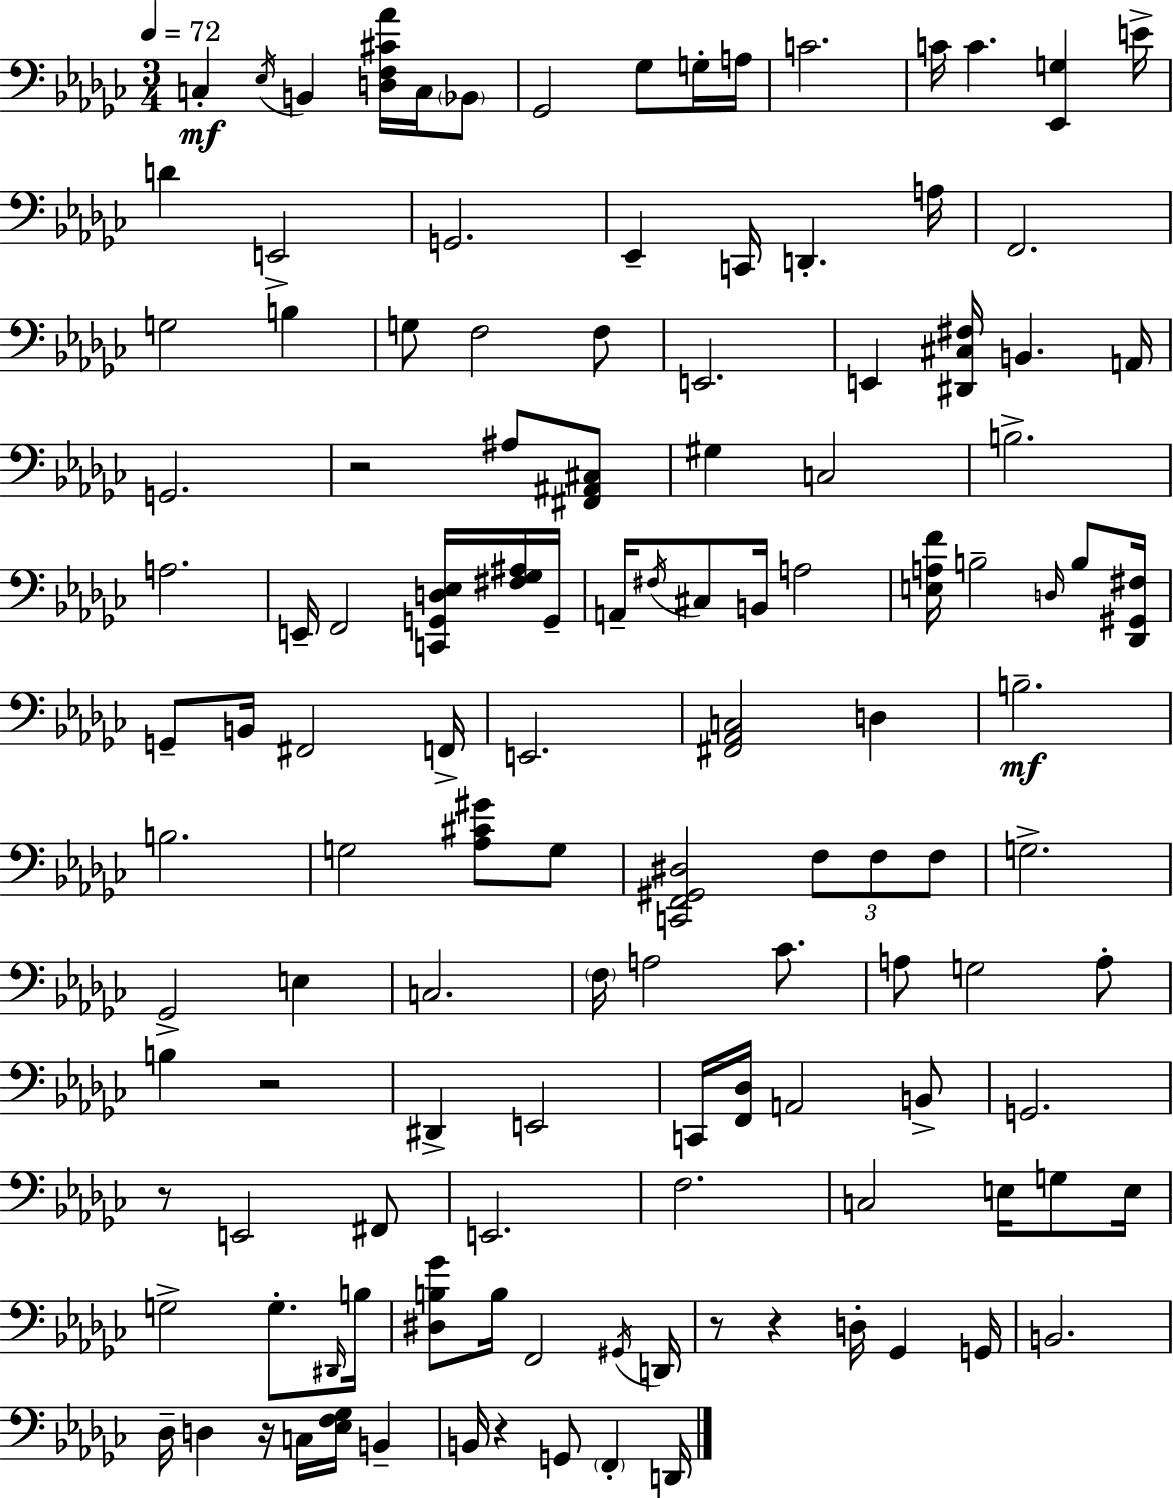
C3/q {Eb3/s} B2/q [D3,F3,C#4,Ab4]/s C3/s Bb2/e Gb2/h Gb3/e G3/s A3/s C4/h. C4/s C4/q. [Eb2,G3]/q E4/s D4/q E2/h G2/h. Eb2/q C2/s D2/q. A3/s F2/h. G3/h B3/q G3/e F3/h F3/e E2/h. E2/q [D#2,C#3,F#3]/s B2/q. A2/s G2/h. R/h A#3/e [F#2,A#2,C#3]/e G#3/q C3/h B3/h. A3/h. E2/s F2/h [C2,G2,D3,Eb3]/s [F#3,Gb3,A#3]/s G2/s A2/s {F#3/s} C#3/e B2/s A3/h [E3,A3,F4]/s B3/h {D3/s} B3/e [Db2,G#2,F#3]/s G2/e B2/s F#2/h F2/s E2/h. [F#2,Ab2,C3]/h D3/q B3/h. B3/h. G3/h [Ab3,C#4,G#4]/e G3/e [C2,F2,G#2,D#3]/h 3(F3/e F3/e F3/e) G3/h. Gb2/h E3/q C3/h. F3/s A3/h Cb4/e. A3/e G3/h A3/e B3/q R/h D#2/q E2/h C2/s [F2,Db3]/s A2/h B2/e G2/h. R/e E2/h F#2/e E2/h. F3/h. C3/h E3/s G3/e E3/s G3/h G3/e. {D#2/s} B3/s [D#3,B3,Gb4]/e B3/s F2/h {G#2/s} D2/s R/e R/q D3/s Gb2/q G2/s B2/h. Db3/s D3/q R/s C3/s [Eb3,F3,Gb3]/s B2/q B2/s R/q G2/e F2/q D2/s